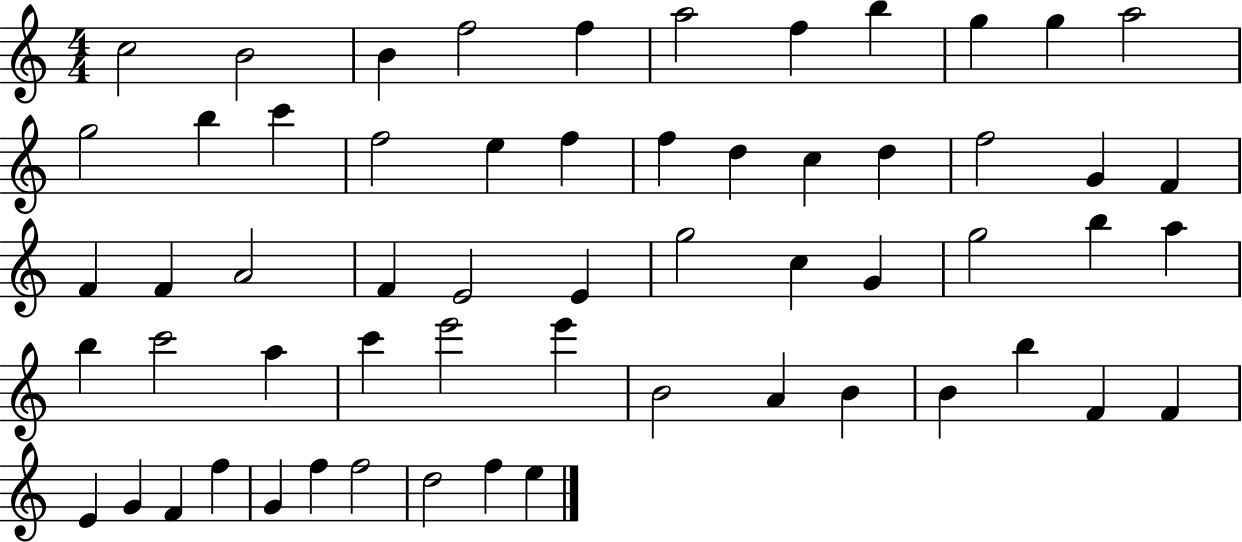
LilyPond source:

{
  \clef treble
  \numericTimeSignature
  \time 4/4
  \key c \major
  c''2 b'2 | b'4 f''2 f''4 | a''2 f''4 b''4 | g''4 g''4 a''2 | \break g''2 b''4 c'''4 | f''2 e''4 f''4 | f''4 d''4 c''4 d''4 | f''2 g'4 f'4 | \break f'4 f'4 a'2 | f'4 e'2 e'4 | g''2 c''4 g'4 | g''2 b''4 a''4 | \break b''4 c'''2 a''4 | c'''4 e'''2 e'''4 | b'2 a'4 b'4 | b'4 b''4 f'4 f'4 | \break e'4 g'4 f'4 f''4 | g'4 f''4 f''2 | d''2 f''4 e''4 | \bar "|."
}